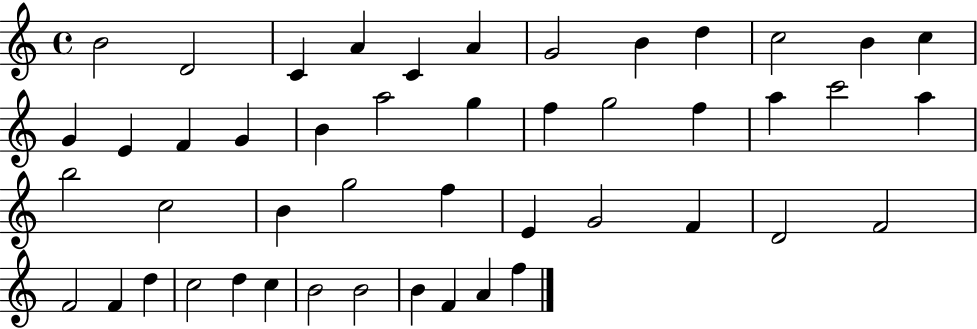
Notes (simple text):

B4/h D4/h C4/q A4/q C4/q A4/q G4/h B4/q D5/q C5/h B4/q C5/q G4/q E4/q F4/q G4/q B4/q A5/h G5/q F5/q G5/h F5/q A5/q C6/h A5/q B5/h C5/h B4/q G5/h F5/q E4/q G4/h F4/q D4/h F4/h F4/h F4/q D5/q C5/h D5/q C5/q B4/h B4/h B4/q F4/q A4/q F5/q